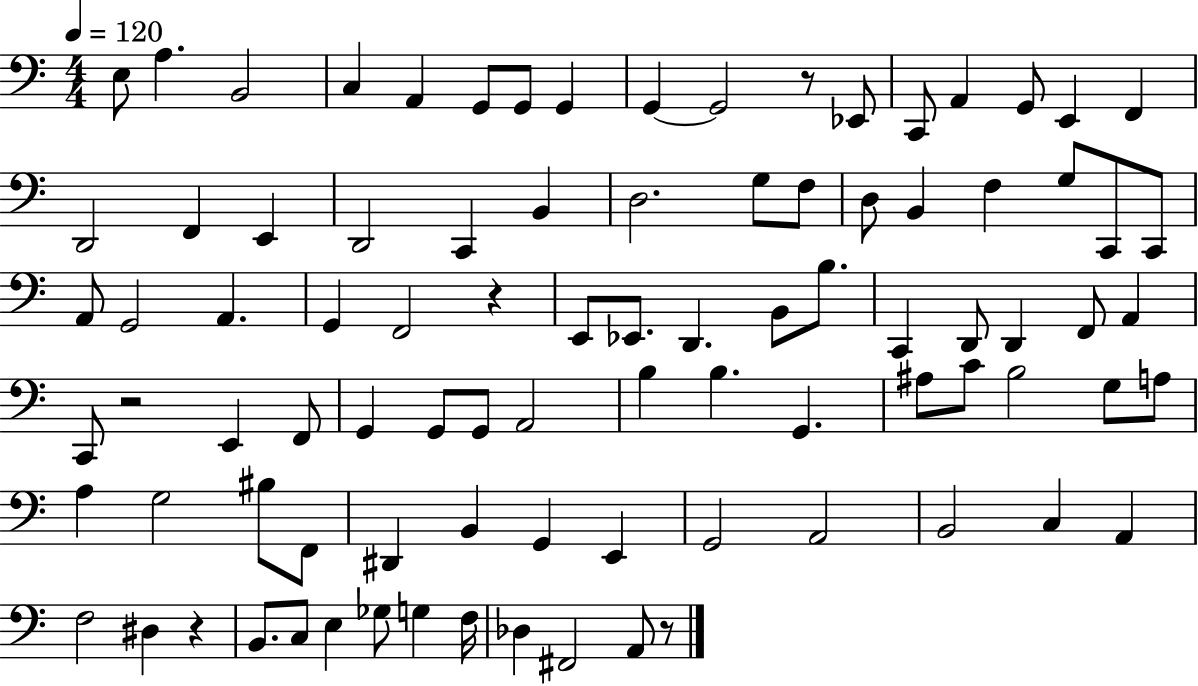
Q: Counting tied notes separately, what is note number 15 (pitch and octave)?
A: E2